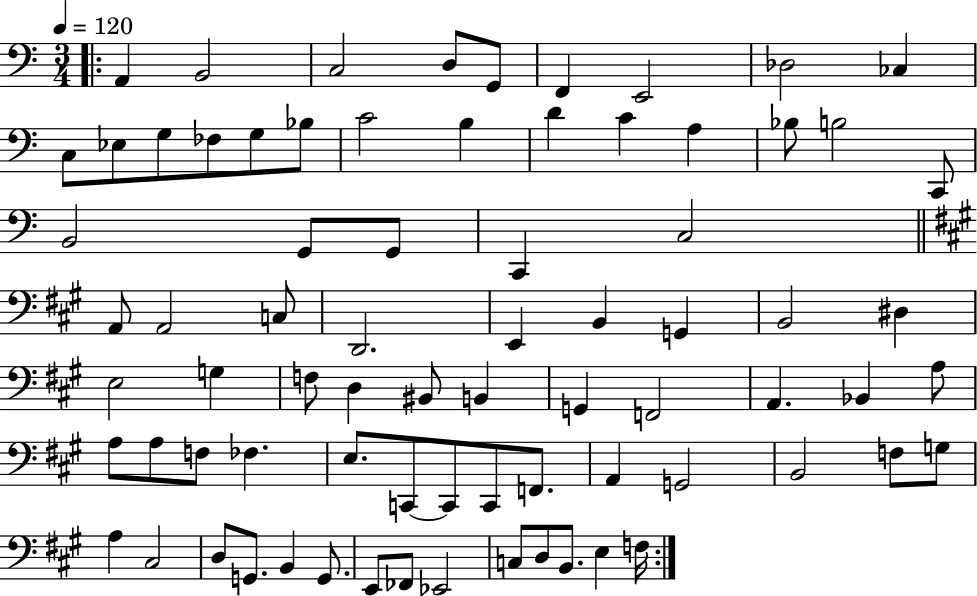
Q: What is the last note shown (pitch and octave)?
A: F3